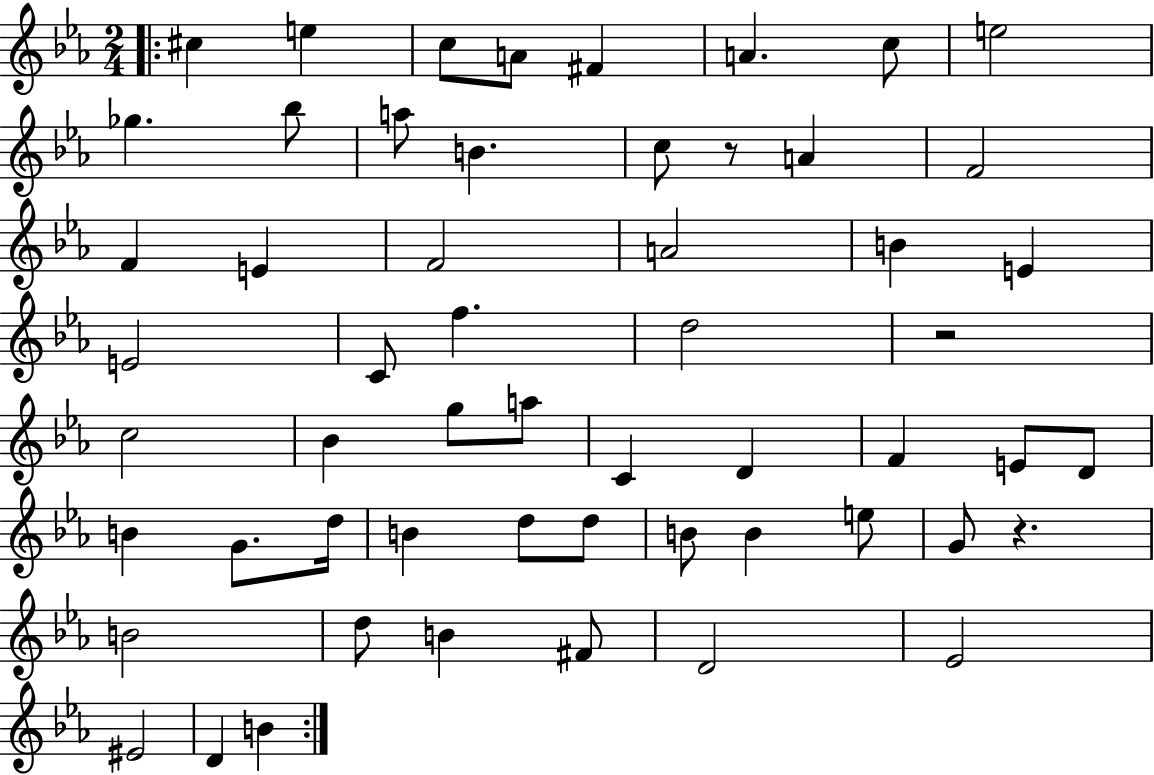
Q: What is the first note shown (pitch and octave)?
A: C#5